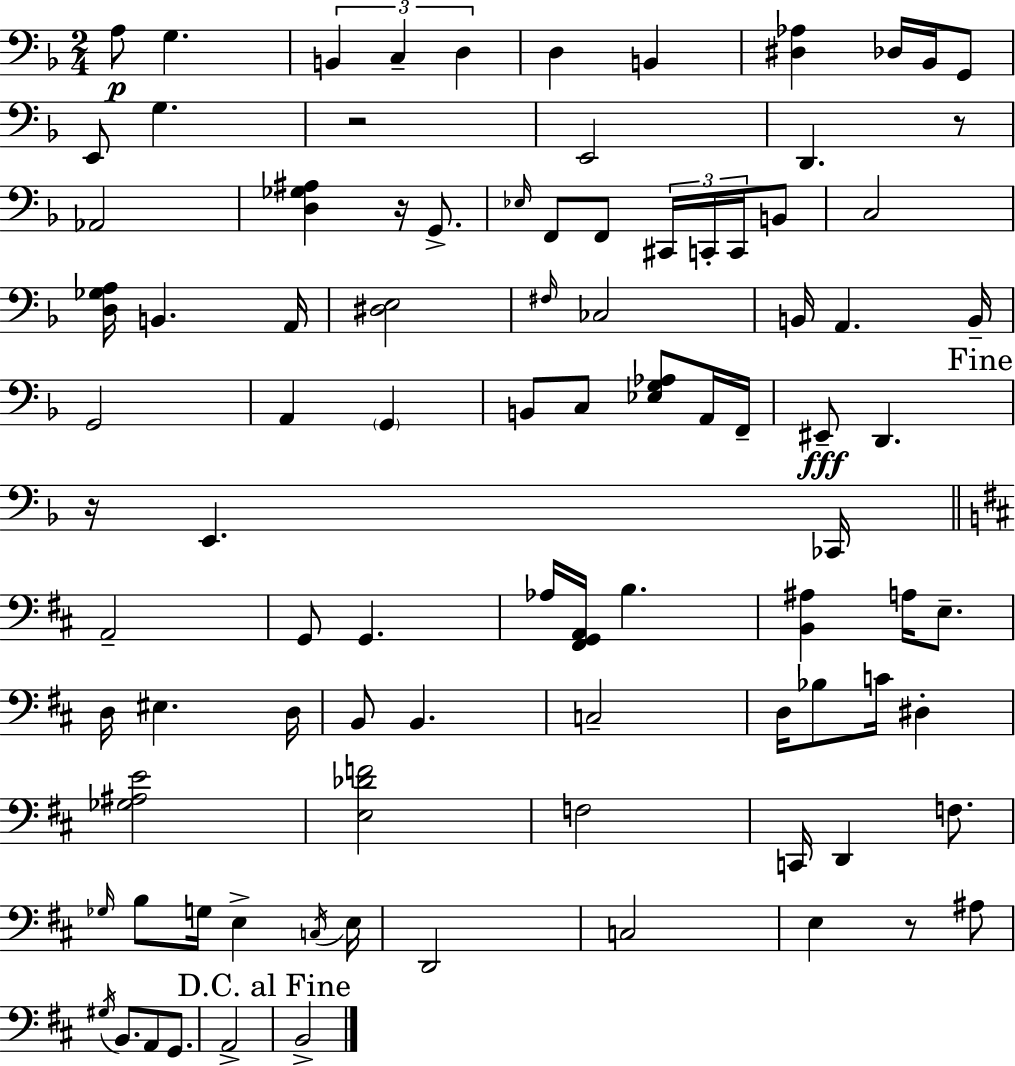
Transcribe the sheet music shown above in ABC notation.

X:1
T:
M:2/4
L:1/8
K:F clef=bass
!p!A, G,3 | (3=B,,2 !tenuto!C,2 D,2 | D,2 =B,,2 | [^D,_A,]2 _D,/2 B,,/2 G,, |
E,, G,3 | z4 | E,,4 | D,,3 z |
_A,,4 | [D,_G,^A,]2 z/2 !accent!=G,,3/2 | {_E,/2} F,, F,, (3^C,,/2 .=C,,/2 =C,,/2 =B,, | C,4 |
[D,_G,A,]/2 =B,,3 A,,/2 | [^D,E,]4 | {^F,/2} _C,4 | =B,,/2 A,,3 !tenuto!=B,,/2 |
G,,4 | A,,2 G,,2 | =B,, C, [_E,G,_A,] =A,,/2 !tenuto!F,,/2 | !fff!!tenuto!^E,, D,,3 "^Fine"|
z/2 E,,3 _C,,/2 ||
K:D clef=bass
!tenuto!A,,4 | G,, G,,3 | _A,/2 [F,,G,,=A,,]/2 B,3 | [B,,^A,]2 =A,/2 !tenuto!E,3/2 |
D,/2 ^E,3 D,/2 | B,, B,,3 | !tenuto!=C,4 | D,/2 _B, =C/2 .^D,2 |
[_G,^A,E]4 | [E,_D=F]4 | =F,4 | =C,,/2 D,,2 =F,3/2 |
{_G,/2} B, =G,/2 !accent!E,2 {/=C,/2} E,/2 | D,,4 | =C,4 | E,2 z ^A, |
{/^G,/2} B,,3/2 A,, =G,,3/2 | !accent!A,,4 | !accent!B,,4 "^D.C. al Fine"|]